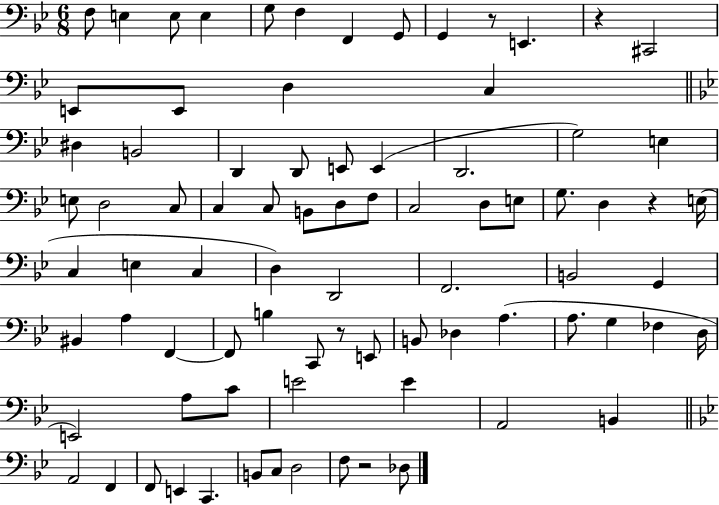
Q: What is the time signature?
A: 6/8